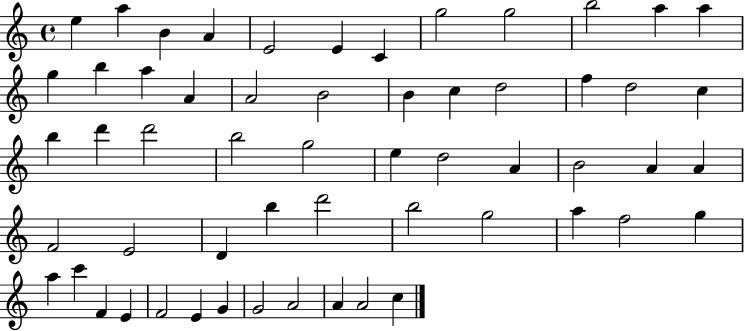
X:1
T:
M:C
L:1/8
K:C
e2 a2 B2 A2 | E4 E2 C2 | g4 g4 | b4 a2 a2 |
g2 b2 a2 A2 | A4 B4 | B2 c2 d4 | f2 d4 c2 |
b2 d'2 d'4 | b4 g4 | e2 d4 A2 | B4 A2 A2 |
F4 E4 | D2 b2 d'4 | b4 g4 | a2 f4 g2 |
a2 c'2 F2 E2 | F4 E2 G2 | G4 A4 | A2 A4 c2 |]